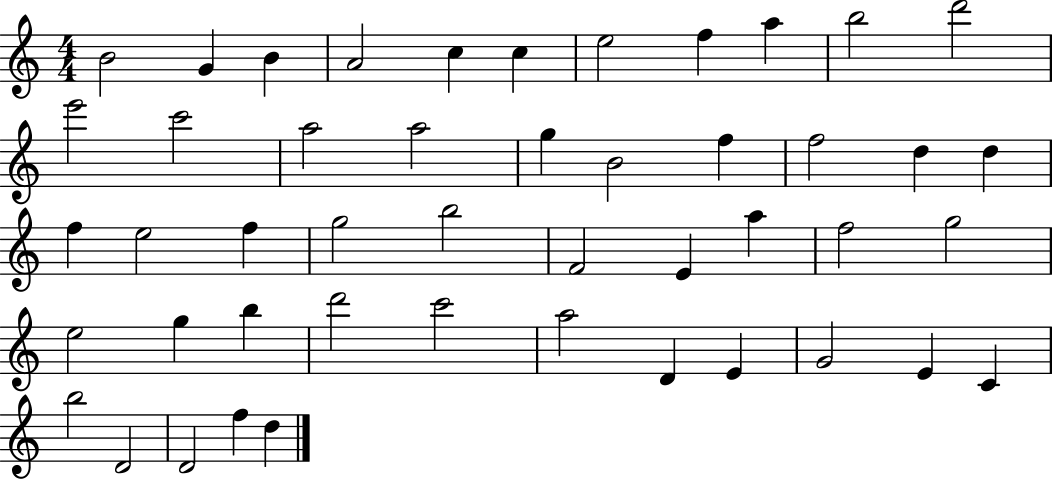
B4/h G4/q B4/q A4/h C5/q C5/q E5/h F5/q A5/q B5/h D6/h E6/h C6/h A5/h A5/h G5/q B4/h F5/q F5/h D5/q D5/q F5/q E5/h F5/q G5/h B5/h F4/h E4/q A5/q F5/h G5/h E5/h G5/q B5/q D6/h C6/h A5/h D4/q E4/q G4/h E4/q C4/q B5/h D4/h D4/h F5/q D5/q